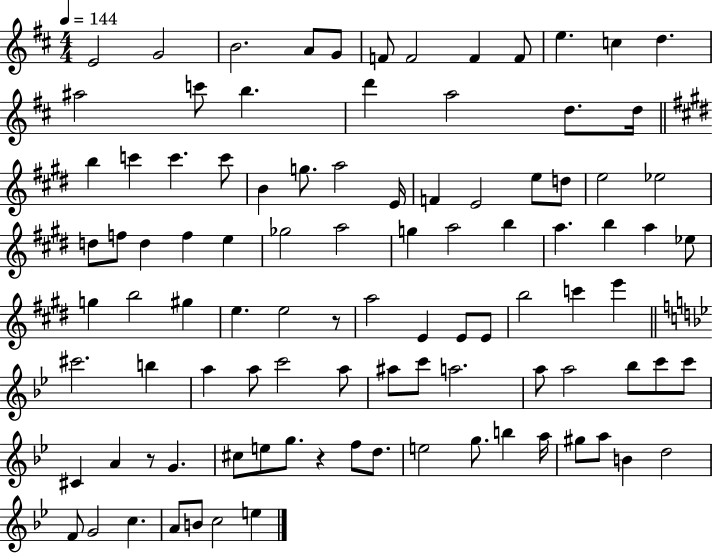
E4/h G4/h B4/h. A4/e G4/e F4/e F4/h F4/q F4/e E5/q. C5/q D5/q. A#5/h C6/e B5/q. D6/q A5/h D5/e. D5/s B5/q C6/q C6/q. C6/e B4/q G5/e. A5/h E4/s F4/q E4/h E5/e D5/e E5/h Eb5/h D5/e F5/e D5/q F5/q E5/q Gb5/h A5/h G5/q A5/h B5/q A5/q. B5/q A5/q Eb5/e G5/q B5/h G#5/q E5/q. E5/h R/e A5/h E4/q E4/e E4/e B5/h C6/q E6/q C#6/h. B5/q A5/q A5/e C6/h A5/e A#5/e C6/e A5/h. A5/e A5/h Bb5/e C6/e C6/e C#4/q A4/q R/e G4/q. C#5/e E5/e G5/e. R/q F5/e D5/e. E5/h G5/e. B5/q A5/s G#5/e A5/e B4/q D5/h F4/e G4/h C5/q. A4/e B4/e C5/h E5/q